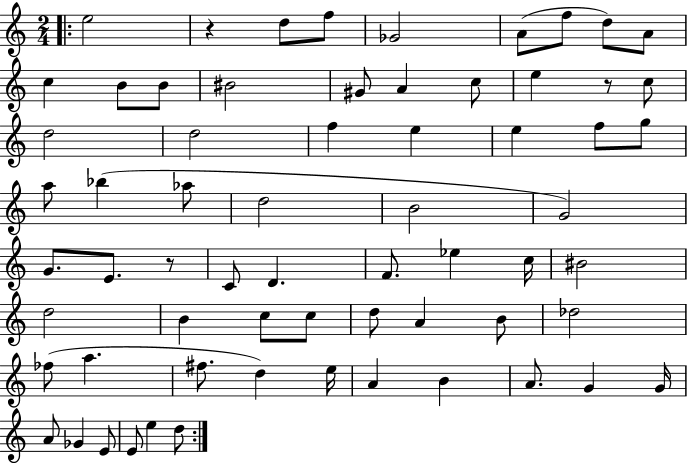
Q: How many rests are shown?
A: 3